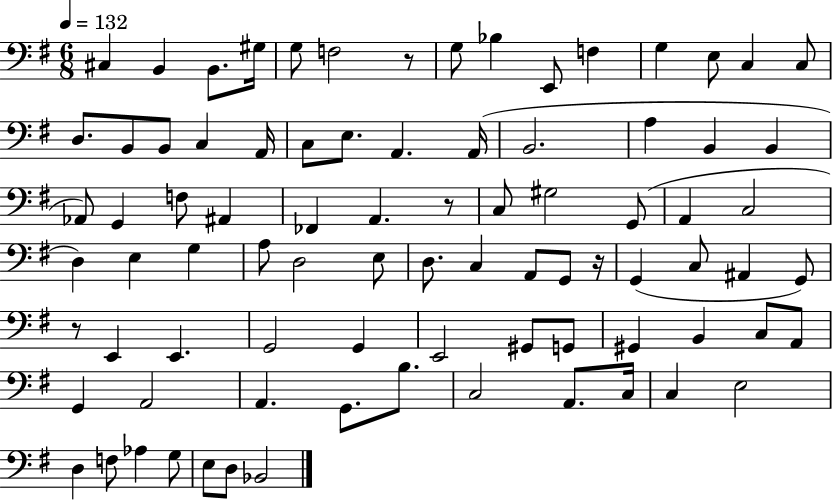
X:1
T:
M:6/8
L:1/8
Q:1/4=132
K:G clef=bass
^C,2 B,,2 B,,3/2 ^G,/2 | G, =F,4 z | G, _B,2 E,, =F,2 | G,2 E, C,2 C, |
D,3/2 B,, B,, C,2 A,,/2 | C, E,3/2 A,,3 (A,,/2 | B,,6 | A,2 B,,2 B,,2 |
_A,,) G,,2 =F, ^A,,2 | _F,,2 A,,3 z | C, ^G,4 (=G,, | A,,2 C,4 |
D,2) E,2 G,2 | A, D,4 E, | D,3/2 C,2 A,, G,, z/2 | (G,,2 C, ^A,,2 G,,) |
z E,,2 E,,3 | G,,4 G,,2 | E,,4 ^G,, =G,, | ^G,,2 B,,2 C, A,, |
G,,2 A,,4 | A,,3 G,,3/2 B,3/2 | C,4 A,,3/2 C,/2 | C,2 E,4 |
D,2 =F, _A,2 G, | E, D, _B,,4 |]